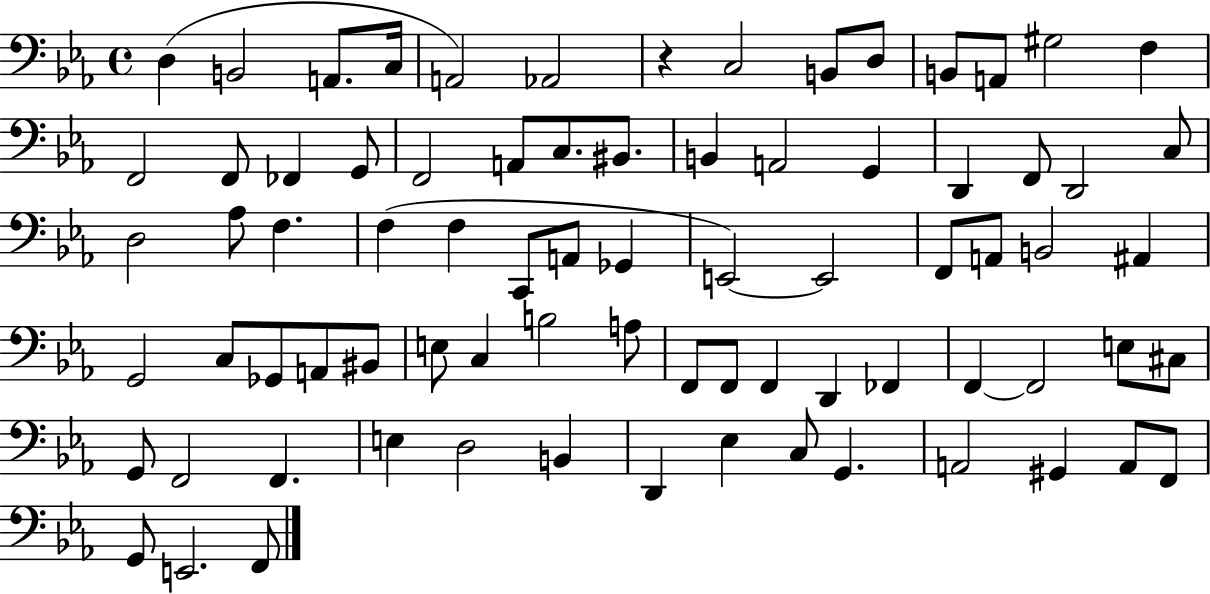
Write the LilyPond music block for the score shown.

{
  \clef bass
  \time 4/4
  \defaultTimeSignature
  \key ees \major
  d4( b,2 a,8. c16 | a,2) aes,2 | r4 c2 b,8 d8 | b,8 a,8 gis2 f4 | \break f,2 f,8 fes,4 g,8 | f,2 a,8 c8. bis,8. | b,4 a,2 g,4 | d,4 f,8 d,2 c8 | \break d2 aes8 f4. | f4( f4 c,8 a,8 ges,4 | e,2~) e,2 | f,8 a,8 b,2 ais,4 | \break g,2 c8 ges,8 a,8 bis,8 | e8 c4 b2 a8 | f,8 f,8 f,4 d,4 fes,4 | f,4~ f,2 e8 cis8 | \break g,8 f,2 f,4. | e4 d2 b,4 | d,4 ees4 c8 g,4. | a,2 gis,4 a,8 f,8 | \break g,8 e,2. f,8 | \bar "|."
}